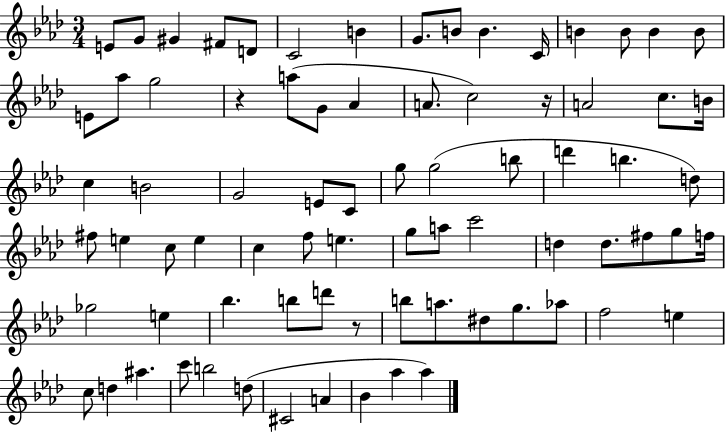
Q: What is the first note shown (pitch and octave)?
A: E4